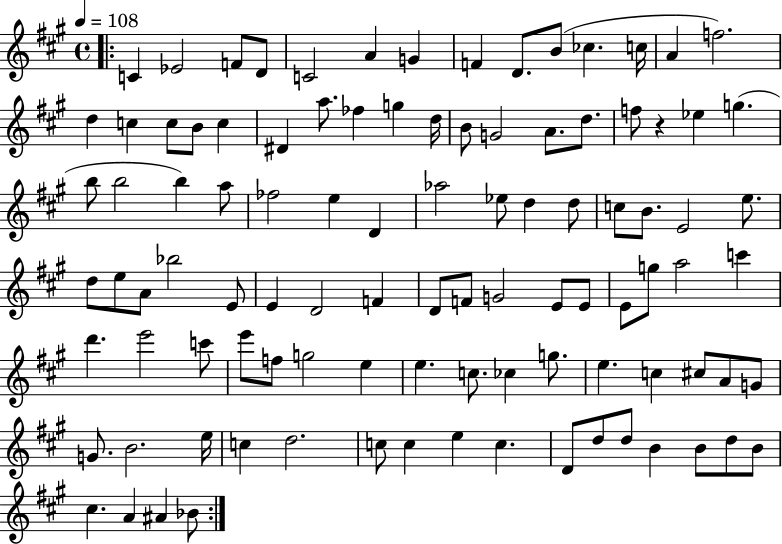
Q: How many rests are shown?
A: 1